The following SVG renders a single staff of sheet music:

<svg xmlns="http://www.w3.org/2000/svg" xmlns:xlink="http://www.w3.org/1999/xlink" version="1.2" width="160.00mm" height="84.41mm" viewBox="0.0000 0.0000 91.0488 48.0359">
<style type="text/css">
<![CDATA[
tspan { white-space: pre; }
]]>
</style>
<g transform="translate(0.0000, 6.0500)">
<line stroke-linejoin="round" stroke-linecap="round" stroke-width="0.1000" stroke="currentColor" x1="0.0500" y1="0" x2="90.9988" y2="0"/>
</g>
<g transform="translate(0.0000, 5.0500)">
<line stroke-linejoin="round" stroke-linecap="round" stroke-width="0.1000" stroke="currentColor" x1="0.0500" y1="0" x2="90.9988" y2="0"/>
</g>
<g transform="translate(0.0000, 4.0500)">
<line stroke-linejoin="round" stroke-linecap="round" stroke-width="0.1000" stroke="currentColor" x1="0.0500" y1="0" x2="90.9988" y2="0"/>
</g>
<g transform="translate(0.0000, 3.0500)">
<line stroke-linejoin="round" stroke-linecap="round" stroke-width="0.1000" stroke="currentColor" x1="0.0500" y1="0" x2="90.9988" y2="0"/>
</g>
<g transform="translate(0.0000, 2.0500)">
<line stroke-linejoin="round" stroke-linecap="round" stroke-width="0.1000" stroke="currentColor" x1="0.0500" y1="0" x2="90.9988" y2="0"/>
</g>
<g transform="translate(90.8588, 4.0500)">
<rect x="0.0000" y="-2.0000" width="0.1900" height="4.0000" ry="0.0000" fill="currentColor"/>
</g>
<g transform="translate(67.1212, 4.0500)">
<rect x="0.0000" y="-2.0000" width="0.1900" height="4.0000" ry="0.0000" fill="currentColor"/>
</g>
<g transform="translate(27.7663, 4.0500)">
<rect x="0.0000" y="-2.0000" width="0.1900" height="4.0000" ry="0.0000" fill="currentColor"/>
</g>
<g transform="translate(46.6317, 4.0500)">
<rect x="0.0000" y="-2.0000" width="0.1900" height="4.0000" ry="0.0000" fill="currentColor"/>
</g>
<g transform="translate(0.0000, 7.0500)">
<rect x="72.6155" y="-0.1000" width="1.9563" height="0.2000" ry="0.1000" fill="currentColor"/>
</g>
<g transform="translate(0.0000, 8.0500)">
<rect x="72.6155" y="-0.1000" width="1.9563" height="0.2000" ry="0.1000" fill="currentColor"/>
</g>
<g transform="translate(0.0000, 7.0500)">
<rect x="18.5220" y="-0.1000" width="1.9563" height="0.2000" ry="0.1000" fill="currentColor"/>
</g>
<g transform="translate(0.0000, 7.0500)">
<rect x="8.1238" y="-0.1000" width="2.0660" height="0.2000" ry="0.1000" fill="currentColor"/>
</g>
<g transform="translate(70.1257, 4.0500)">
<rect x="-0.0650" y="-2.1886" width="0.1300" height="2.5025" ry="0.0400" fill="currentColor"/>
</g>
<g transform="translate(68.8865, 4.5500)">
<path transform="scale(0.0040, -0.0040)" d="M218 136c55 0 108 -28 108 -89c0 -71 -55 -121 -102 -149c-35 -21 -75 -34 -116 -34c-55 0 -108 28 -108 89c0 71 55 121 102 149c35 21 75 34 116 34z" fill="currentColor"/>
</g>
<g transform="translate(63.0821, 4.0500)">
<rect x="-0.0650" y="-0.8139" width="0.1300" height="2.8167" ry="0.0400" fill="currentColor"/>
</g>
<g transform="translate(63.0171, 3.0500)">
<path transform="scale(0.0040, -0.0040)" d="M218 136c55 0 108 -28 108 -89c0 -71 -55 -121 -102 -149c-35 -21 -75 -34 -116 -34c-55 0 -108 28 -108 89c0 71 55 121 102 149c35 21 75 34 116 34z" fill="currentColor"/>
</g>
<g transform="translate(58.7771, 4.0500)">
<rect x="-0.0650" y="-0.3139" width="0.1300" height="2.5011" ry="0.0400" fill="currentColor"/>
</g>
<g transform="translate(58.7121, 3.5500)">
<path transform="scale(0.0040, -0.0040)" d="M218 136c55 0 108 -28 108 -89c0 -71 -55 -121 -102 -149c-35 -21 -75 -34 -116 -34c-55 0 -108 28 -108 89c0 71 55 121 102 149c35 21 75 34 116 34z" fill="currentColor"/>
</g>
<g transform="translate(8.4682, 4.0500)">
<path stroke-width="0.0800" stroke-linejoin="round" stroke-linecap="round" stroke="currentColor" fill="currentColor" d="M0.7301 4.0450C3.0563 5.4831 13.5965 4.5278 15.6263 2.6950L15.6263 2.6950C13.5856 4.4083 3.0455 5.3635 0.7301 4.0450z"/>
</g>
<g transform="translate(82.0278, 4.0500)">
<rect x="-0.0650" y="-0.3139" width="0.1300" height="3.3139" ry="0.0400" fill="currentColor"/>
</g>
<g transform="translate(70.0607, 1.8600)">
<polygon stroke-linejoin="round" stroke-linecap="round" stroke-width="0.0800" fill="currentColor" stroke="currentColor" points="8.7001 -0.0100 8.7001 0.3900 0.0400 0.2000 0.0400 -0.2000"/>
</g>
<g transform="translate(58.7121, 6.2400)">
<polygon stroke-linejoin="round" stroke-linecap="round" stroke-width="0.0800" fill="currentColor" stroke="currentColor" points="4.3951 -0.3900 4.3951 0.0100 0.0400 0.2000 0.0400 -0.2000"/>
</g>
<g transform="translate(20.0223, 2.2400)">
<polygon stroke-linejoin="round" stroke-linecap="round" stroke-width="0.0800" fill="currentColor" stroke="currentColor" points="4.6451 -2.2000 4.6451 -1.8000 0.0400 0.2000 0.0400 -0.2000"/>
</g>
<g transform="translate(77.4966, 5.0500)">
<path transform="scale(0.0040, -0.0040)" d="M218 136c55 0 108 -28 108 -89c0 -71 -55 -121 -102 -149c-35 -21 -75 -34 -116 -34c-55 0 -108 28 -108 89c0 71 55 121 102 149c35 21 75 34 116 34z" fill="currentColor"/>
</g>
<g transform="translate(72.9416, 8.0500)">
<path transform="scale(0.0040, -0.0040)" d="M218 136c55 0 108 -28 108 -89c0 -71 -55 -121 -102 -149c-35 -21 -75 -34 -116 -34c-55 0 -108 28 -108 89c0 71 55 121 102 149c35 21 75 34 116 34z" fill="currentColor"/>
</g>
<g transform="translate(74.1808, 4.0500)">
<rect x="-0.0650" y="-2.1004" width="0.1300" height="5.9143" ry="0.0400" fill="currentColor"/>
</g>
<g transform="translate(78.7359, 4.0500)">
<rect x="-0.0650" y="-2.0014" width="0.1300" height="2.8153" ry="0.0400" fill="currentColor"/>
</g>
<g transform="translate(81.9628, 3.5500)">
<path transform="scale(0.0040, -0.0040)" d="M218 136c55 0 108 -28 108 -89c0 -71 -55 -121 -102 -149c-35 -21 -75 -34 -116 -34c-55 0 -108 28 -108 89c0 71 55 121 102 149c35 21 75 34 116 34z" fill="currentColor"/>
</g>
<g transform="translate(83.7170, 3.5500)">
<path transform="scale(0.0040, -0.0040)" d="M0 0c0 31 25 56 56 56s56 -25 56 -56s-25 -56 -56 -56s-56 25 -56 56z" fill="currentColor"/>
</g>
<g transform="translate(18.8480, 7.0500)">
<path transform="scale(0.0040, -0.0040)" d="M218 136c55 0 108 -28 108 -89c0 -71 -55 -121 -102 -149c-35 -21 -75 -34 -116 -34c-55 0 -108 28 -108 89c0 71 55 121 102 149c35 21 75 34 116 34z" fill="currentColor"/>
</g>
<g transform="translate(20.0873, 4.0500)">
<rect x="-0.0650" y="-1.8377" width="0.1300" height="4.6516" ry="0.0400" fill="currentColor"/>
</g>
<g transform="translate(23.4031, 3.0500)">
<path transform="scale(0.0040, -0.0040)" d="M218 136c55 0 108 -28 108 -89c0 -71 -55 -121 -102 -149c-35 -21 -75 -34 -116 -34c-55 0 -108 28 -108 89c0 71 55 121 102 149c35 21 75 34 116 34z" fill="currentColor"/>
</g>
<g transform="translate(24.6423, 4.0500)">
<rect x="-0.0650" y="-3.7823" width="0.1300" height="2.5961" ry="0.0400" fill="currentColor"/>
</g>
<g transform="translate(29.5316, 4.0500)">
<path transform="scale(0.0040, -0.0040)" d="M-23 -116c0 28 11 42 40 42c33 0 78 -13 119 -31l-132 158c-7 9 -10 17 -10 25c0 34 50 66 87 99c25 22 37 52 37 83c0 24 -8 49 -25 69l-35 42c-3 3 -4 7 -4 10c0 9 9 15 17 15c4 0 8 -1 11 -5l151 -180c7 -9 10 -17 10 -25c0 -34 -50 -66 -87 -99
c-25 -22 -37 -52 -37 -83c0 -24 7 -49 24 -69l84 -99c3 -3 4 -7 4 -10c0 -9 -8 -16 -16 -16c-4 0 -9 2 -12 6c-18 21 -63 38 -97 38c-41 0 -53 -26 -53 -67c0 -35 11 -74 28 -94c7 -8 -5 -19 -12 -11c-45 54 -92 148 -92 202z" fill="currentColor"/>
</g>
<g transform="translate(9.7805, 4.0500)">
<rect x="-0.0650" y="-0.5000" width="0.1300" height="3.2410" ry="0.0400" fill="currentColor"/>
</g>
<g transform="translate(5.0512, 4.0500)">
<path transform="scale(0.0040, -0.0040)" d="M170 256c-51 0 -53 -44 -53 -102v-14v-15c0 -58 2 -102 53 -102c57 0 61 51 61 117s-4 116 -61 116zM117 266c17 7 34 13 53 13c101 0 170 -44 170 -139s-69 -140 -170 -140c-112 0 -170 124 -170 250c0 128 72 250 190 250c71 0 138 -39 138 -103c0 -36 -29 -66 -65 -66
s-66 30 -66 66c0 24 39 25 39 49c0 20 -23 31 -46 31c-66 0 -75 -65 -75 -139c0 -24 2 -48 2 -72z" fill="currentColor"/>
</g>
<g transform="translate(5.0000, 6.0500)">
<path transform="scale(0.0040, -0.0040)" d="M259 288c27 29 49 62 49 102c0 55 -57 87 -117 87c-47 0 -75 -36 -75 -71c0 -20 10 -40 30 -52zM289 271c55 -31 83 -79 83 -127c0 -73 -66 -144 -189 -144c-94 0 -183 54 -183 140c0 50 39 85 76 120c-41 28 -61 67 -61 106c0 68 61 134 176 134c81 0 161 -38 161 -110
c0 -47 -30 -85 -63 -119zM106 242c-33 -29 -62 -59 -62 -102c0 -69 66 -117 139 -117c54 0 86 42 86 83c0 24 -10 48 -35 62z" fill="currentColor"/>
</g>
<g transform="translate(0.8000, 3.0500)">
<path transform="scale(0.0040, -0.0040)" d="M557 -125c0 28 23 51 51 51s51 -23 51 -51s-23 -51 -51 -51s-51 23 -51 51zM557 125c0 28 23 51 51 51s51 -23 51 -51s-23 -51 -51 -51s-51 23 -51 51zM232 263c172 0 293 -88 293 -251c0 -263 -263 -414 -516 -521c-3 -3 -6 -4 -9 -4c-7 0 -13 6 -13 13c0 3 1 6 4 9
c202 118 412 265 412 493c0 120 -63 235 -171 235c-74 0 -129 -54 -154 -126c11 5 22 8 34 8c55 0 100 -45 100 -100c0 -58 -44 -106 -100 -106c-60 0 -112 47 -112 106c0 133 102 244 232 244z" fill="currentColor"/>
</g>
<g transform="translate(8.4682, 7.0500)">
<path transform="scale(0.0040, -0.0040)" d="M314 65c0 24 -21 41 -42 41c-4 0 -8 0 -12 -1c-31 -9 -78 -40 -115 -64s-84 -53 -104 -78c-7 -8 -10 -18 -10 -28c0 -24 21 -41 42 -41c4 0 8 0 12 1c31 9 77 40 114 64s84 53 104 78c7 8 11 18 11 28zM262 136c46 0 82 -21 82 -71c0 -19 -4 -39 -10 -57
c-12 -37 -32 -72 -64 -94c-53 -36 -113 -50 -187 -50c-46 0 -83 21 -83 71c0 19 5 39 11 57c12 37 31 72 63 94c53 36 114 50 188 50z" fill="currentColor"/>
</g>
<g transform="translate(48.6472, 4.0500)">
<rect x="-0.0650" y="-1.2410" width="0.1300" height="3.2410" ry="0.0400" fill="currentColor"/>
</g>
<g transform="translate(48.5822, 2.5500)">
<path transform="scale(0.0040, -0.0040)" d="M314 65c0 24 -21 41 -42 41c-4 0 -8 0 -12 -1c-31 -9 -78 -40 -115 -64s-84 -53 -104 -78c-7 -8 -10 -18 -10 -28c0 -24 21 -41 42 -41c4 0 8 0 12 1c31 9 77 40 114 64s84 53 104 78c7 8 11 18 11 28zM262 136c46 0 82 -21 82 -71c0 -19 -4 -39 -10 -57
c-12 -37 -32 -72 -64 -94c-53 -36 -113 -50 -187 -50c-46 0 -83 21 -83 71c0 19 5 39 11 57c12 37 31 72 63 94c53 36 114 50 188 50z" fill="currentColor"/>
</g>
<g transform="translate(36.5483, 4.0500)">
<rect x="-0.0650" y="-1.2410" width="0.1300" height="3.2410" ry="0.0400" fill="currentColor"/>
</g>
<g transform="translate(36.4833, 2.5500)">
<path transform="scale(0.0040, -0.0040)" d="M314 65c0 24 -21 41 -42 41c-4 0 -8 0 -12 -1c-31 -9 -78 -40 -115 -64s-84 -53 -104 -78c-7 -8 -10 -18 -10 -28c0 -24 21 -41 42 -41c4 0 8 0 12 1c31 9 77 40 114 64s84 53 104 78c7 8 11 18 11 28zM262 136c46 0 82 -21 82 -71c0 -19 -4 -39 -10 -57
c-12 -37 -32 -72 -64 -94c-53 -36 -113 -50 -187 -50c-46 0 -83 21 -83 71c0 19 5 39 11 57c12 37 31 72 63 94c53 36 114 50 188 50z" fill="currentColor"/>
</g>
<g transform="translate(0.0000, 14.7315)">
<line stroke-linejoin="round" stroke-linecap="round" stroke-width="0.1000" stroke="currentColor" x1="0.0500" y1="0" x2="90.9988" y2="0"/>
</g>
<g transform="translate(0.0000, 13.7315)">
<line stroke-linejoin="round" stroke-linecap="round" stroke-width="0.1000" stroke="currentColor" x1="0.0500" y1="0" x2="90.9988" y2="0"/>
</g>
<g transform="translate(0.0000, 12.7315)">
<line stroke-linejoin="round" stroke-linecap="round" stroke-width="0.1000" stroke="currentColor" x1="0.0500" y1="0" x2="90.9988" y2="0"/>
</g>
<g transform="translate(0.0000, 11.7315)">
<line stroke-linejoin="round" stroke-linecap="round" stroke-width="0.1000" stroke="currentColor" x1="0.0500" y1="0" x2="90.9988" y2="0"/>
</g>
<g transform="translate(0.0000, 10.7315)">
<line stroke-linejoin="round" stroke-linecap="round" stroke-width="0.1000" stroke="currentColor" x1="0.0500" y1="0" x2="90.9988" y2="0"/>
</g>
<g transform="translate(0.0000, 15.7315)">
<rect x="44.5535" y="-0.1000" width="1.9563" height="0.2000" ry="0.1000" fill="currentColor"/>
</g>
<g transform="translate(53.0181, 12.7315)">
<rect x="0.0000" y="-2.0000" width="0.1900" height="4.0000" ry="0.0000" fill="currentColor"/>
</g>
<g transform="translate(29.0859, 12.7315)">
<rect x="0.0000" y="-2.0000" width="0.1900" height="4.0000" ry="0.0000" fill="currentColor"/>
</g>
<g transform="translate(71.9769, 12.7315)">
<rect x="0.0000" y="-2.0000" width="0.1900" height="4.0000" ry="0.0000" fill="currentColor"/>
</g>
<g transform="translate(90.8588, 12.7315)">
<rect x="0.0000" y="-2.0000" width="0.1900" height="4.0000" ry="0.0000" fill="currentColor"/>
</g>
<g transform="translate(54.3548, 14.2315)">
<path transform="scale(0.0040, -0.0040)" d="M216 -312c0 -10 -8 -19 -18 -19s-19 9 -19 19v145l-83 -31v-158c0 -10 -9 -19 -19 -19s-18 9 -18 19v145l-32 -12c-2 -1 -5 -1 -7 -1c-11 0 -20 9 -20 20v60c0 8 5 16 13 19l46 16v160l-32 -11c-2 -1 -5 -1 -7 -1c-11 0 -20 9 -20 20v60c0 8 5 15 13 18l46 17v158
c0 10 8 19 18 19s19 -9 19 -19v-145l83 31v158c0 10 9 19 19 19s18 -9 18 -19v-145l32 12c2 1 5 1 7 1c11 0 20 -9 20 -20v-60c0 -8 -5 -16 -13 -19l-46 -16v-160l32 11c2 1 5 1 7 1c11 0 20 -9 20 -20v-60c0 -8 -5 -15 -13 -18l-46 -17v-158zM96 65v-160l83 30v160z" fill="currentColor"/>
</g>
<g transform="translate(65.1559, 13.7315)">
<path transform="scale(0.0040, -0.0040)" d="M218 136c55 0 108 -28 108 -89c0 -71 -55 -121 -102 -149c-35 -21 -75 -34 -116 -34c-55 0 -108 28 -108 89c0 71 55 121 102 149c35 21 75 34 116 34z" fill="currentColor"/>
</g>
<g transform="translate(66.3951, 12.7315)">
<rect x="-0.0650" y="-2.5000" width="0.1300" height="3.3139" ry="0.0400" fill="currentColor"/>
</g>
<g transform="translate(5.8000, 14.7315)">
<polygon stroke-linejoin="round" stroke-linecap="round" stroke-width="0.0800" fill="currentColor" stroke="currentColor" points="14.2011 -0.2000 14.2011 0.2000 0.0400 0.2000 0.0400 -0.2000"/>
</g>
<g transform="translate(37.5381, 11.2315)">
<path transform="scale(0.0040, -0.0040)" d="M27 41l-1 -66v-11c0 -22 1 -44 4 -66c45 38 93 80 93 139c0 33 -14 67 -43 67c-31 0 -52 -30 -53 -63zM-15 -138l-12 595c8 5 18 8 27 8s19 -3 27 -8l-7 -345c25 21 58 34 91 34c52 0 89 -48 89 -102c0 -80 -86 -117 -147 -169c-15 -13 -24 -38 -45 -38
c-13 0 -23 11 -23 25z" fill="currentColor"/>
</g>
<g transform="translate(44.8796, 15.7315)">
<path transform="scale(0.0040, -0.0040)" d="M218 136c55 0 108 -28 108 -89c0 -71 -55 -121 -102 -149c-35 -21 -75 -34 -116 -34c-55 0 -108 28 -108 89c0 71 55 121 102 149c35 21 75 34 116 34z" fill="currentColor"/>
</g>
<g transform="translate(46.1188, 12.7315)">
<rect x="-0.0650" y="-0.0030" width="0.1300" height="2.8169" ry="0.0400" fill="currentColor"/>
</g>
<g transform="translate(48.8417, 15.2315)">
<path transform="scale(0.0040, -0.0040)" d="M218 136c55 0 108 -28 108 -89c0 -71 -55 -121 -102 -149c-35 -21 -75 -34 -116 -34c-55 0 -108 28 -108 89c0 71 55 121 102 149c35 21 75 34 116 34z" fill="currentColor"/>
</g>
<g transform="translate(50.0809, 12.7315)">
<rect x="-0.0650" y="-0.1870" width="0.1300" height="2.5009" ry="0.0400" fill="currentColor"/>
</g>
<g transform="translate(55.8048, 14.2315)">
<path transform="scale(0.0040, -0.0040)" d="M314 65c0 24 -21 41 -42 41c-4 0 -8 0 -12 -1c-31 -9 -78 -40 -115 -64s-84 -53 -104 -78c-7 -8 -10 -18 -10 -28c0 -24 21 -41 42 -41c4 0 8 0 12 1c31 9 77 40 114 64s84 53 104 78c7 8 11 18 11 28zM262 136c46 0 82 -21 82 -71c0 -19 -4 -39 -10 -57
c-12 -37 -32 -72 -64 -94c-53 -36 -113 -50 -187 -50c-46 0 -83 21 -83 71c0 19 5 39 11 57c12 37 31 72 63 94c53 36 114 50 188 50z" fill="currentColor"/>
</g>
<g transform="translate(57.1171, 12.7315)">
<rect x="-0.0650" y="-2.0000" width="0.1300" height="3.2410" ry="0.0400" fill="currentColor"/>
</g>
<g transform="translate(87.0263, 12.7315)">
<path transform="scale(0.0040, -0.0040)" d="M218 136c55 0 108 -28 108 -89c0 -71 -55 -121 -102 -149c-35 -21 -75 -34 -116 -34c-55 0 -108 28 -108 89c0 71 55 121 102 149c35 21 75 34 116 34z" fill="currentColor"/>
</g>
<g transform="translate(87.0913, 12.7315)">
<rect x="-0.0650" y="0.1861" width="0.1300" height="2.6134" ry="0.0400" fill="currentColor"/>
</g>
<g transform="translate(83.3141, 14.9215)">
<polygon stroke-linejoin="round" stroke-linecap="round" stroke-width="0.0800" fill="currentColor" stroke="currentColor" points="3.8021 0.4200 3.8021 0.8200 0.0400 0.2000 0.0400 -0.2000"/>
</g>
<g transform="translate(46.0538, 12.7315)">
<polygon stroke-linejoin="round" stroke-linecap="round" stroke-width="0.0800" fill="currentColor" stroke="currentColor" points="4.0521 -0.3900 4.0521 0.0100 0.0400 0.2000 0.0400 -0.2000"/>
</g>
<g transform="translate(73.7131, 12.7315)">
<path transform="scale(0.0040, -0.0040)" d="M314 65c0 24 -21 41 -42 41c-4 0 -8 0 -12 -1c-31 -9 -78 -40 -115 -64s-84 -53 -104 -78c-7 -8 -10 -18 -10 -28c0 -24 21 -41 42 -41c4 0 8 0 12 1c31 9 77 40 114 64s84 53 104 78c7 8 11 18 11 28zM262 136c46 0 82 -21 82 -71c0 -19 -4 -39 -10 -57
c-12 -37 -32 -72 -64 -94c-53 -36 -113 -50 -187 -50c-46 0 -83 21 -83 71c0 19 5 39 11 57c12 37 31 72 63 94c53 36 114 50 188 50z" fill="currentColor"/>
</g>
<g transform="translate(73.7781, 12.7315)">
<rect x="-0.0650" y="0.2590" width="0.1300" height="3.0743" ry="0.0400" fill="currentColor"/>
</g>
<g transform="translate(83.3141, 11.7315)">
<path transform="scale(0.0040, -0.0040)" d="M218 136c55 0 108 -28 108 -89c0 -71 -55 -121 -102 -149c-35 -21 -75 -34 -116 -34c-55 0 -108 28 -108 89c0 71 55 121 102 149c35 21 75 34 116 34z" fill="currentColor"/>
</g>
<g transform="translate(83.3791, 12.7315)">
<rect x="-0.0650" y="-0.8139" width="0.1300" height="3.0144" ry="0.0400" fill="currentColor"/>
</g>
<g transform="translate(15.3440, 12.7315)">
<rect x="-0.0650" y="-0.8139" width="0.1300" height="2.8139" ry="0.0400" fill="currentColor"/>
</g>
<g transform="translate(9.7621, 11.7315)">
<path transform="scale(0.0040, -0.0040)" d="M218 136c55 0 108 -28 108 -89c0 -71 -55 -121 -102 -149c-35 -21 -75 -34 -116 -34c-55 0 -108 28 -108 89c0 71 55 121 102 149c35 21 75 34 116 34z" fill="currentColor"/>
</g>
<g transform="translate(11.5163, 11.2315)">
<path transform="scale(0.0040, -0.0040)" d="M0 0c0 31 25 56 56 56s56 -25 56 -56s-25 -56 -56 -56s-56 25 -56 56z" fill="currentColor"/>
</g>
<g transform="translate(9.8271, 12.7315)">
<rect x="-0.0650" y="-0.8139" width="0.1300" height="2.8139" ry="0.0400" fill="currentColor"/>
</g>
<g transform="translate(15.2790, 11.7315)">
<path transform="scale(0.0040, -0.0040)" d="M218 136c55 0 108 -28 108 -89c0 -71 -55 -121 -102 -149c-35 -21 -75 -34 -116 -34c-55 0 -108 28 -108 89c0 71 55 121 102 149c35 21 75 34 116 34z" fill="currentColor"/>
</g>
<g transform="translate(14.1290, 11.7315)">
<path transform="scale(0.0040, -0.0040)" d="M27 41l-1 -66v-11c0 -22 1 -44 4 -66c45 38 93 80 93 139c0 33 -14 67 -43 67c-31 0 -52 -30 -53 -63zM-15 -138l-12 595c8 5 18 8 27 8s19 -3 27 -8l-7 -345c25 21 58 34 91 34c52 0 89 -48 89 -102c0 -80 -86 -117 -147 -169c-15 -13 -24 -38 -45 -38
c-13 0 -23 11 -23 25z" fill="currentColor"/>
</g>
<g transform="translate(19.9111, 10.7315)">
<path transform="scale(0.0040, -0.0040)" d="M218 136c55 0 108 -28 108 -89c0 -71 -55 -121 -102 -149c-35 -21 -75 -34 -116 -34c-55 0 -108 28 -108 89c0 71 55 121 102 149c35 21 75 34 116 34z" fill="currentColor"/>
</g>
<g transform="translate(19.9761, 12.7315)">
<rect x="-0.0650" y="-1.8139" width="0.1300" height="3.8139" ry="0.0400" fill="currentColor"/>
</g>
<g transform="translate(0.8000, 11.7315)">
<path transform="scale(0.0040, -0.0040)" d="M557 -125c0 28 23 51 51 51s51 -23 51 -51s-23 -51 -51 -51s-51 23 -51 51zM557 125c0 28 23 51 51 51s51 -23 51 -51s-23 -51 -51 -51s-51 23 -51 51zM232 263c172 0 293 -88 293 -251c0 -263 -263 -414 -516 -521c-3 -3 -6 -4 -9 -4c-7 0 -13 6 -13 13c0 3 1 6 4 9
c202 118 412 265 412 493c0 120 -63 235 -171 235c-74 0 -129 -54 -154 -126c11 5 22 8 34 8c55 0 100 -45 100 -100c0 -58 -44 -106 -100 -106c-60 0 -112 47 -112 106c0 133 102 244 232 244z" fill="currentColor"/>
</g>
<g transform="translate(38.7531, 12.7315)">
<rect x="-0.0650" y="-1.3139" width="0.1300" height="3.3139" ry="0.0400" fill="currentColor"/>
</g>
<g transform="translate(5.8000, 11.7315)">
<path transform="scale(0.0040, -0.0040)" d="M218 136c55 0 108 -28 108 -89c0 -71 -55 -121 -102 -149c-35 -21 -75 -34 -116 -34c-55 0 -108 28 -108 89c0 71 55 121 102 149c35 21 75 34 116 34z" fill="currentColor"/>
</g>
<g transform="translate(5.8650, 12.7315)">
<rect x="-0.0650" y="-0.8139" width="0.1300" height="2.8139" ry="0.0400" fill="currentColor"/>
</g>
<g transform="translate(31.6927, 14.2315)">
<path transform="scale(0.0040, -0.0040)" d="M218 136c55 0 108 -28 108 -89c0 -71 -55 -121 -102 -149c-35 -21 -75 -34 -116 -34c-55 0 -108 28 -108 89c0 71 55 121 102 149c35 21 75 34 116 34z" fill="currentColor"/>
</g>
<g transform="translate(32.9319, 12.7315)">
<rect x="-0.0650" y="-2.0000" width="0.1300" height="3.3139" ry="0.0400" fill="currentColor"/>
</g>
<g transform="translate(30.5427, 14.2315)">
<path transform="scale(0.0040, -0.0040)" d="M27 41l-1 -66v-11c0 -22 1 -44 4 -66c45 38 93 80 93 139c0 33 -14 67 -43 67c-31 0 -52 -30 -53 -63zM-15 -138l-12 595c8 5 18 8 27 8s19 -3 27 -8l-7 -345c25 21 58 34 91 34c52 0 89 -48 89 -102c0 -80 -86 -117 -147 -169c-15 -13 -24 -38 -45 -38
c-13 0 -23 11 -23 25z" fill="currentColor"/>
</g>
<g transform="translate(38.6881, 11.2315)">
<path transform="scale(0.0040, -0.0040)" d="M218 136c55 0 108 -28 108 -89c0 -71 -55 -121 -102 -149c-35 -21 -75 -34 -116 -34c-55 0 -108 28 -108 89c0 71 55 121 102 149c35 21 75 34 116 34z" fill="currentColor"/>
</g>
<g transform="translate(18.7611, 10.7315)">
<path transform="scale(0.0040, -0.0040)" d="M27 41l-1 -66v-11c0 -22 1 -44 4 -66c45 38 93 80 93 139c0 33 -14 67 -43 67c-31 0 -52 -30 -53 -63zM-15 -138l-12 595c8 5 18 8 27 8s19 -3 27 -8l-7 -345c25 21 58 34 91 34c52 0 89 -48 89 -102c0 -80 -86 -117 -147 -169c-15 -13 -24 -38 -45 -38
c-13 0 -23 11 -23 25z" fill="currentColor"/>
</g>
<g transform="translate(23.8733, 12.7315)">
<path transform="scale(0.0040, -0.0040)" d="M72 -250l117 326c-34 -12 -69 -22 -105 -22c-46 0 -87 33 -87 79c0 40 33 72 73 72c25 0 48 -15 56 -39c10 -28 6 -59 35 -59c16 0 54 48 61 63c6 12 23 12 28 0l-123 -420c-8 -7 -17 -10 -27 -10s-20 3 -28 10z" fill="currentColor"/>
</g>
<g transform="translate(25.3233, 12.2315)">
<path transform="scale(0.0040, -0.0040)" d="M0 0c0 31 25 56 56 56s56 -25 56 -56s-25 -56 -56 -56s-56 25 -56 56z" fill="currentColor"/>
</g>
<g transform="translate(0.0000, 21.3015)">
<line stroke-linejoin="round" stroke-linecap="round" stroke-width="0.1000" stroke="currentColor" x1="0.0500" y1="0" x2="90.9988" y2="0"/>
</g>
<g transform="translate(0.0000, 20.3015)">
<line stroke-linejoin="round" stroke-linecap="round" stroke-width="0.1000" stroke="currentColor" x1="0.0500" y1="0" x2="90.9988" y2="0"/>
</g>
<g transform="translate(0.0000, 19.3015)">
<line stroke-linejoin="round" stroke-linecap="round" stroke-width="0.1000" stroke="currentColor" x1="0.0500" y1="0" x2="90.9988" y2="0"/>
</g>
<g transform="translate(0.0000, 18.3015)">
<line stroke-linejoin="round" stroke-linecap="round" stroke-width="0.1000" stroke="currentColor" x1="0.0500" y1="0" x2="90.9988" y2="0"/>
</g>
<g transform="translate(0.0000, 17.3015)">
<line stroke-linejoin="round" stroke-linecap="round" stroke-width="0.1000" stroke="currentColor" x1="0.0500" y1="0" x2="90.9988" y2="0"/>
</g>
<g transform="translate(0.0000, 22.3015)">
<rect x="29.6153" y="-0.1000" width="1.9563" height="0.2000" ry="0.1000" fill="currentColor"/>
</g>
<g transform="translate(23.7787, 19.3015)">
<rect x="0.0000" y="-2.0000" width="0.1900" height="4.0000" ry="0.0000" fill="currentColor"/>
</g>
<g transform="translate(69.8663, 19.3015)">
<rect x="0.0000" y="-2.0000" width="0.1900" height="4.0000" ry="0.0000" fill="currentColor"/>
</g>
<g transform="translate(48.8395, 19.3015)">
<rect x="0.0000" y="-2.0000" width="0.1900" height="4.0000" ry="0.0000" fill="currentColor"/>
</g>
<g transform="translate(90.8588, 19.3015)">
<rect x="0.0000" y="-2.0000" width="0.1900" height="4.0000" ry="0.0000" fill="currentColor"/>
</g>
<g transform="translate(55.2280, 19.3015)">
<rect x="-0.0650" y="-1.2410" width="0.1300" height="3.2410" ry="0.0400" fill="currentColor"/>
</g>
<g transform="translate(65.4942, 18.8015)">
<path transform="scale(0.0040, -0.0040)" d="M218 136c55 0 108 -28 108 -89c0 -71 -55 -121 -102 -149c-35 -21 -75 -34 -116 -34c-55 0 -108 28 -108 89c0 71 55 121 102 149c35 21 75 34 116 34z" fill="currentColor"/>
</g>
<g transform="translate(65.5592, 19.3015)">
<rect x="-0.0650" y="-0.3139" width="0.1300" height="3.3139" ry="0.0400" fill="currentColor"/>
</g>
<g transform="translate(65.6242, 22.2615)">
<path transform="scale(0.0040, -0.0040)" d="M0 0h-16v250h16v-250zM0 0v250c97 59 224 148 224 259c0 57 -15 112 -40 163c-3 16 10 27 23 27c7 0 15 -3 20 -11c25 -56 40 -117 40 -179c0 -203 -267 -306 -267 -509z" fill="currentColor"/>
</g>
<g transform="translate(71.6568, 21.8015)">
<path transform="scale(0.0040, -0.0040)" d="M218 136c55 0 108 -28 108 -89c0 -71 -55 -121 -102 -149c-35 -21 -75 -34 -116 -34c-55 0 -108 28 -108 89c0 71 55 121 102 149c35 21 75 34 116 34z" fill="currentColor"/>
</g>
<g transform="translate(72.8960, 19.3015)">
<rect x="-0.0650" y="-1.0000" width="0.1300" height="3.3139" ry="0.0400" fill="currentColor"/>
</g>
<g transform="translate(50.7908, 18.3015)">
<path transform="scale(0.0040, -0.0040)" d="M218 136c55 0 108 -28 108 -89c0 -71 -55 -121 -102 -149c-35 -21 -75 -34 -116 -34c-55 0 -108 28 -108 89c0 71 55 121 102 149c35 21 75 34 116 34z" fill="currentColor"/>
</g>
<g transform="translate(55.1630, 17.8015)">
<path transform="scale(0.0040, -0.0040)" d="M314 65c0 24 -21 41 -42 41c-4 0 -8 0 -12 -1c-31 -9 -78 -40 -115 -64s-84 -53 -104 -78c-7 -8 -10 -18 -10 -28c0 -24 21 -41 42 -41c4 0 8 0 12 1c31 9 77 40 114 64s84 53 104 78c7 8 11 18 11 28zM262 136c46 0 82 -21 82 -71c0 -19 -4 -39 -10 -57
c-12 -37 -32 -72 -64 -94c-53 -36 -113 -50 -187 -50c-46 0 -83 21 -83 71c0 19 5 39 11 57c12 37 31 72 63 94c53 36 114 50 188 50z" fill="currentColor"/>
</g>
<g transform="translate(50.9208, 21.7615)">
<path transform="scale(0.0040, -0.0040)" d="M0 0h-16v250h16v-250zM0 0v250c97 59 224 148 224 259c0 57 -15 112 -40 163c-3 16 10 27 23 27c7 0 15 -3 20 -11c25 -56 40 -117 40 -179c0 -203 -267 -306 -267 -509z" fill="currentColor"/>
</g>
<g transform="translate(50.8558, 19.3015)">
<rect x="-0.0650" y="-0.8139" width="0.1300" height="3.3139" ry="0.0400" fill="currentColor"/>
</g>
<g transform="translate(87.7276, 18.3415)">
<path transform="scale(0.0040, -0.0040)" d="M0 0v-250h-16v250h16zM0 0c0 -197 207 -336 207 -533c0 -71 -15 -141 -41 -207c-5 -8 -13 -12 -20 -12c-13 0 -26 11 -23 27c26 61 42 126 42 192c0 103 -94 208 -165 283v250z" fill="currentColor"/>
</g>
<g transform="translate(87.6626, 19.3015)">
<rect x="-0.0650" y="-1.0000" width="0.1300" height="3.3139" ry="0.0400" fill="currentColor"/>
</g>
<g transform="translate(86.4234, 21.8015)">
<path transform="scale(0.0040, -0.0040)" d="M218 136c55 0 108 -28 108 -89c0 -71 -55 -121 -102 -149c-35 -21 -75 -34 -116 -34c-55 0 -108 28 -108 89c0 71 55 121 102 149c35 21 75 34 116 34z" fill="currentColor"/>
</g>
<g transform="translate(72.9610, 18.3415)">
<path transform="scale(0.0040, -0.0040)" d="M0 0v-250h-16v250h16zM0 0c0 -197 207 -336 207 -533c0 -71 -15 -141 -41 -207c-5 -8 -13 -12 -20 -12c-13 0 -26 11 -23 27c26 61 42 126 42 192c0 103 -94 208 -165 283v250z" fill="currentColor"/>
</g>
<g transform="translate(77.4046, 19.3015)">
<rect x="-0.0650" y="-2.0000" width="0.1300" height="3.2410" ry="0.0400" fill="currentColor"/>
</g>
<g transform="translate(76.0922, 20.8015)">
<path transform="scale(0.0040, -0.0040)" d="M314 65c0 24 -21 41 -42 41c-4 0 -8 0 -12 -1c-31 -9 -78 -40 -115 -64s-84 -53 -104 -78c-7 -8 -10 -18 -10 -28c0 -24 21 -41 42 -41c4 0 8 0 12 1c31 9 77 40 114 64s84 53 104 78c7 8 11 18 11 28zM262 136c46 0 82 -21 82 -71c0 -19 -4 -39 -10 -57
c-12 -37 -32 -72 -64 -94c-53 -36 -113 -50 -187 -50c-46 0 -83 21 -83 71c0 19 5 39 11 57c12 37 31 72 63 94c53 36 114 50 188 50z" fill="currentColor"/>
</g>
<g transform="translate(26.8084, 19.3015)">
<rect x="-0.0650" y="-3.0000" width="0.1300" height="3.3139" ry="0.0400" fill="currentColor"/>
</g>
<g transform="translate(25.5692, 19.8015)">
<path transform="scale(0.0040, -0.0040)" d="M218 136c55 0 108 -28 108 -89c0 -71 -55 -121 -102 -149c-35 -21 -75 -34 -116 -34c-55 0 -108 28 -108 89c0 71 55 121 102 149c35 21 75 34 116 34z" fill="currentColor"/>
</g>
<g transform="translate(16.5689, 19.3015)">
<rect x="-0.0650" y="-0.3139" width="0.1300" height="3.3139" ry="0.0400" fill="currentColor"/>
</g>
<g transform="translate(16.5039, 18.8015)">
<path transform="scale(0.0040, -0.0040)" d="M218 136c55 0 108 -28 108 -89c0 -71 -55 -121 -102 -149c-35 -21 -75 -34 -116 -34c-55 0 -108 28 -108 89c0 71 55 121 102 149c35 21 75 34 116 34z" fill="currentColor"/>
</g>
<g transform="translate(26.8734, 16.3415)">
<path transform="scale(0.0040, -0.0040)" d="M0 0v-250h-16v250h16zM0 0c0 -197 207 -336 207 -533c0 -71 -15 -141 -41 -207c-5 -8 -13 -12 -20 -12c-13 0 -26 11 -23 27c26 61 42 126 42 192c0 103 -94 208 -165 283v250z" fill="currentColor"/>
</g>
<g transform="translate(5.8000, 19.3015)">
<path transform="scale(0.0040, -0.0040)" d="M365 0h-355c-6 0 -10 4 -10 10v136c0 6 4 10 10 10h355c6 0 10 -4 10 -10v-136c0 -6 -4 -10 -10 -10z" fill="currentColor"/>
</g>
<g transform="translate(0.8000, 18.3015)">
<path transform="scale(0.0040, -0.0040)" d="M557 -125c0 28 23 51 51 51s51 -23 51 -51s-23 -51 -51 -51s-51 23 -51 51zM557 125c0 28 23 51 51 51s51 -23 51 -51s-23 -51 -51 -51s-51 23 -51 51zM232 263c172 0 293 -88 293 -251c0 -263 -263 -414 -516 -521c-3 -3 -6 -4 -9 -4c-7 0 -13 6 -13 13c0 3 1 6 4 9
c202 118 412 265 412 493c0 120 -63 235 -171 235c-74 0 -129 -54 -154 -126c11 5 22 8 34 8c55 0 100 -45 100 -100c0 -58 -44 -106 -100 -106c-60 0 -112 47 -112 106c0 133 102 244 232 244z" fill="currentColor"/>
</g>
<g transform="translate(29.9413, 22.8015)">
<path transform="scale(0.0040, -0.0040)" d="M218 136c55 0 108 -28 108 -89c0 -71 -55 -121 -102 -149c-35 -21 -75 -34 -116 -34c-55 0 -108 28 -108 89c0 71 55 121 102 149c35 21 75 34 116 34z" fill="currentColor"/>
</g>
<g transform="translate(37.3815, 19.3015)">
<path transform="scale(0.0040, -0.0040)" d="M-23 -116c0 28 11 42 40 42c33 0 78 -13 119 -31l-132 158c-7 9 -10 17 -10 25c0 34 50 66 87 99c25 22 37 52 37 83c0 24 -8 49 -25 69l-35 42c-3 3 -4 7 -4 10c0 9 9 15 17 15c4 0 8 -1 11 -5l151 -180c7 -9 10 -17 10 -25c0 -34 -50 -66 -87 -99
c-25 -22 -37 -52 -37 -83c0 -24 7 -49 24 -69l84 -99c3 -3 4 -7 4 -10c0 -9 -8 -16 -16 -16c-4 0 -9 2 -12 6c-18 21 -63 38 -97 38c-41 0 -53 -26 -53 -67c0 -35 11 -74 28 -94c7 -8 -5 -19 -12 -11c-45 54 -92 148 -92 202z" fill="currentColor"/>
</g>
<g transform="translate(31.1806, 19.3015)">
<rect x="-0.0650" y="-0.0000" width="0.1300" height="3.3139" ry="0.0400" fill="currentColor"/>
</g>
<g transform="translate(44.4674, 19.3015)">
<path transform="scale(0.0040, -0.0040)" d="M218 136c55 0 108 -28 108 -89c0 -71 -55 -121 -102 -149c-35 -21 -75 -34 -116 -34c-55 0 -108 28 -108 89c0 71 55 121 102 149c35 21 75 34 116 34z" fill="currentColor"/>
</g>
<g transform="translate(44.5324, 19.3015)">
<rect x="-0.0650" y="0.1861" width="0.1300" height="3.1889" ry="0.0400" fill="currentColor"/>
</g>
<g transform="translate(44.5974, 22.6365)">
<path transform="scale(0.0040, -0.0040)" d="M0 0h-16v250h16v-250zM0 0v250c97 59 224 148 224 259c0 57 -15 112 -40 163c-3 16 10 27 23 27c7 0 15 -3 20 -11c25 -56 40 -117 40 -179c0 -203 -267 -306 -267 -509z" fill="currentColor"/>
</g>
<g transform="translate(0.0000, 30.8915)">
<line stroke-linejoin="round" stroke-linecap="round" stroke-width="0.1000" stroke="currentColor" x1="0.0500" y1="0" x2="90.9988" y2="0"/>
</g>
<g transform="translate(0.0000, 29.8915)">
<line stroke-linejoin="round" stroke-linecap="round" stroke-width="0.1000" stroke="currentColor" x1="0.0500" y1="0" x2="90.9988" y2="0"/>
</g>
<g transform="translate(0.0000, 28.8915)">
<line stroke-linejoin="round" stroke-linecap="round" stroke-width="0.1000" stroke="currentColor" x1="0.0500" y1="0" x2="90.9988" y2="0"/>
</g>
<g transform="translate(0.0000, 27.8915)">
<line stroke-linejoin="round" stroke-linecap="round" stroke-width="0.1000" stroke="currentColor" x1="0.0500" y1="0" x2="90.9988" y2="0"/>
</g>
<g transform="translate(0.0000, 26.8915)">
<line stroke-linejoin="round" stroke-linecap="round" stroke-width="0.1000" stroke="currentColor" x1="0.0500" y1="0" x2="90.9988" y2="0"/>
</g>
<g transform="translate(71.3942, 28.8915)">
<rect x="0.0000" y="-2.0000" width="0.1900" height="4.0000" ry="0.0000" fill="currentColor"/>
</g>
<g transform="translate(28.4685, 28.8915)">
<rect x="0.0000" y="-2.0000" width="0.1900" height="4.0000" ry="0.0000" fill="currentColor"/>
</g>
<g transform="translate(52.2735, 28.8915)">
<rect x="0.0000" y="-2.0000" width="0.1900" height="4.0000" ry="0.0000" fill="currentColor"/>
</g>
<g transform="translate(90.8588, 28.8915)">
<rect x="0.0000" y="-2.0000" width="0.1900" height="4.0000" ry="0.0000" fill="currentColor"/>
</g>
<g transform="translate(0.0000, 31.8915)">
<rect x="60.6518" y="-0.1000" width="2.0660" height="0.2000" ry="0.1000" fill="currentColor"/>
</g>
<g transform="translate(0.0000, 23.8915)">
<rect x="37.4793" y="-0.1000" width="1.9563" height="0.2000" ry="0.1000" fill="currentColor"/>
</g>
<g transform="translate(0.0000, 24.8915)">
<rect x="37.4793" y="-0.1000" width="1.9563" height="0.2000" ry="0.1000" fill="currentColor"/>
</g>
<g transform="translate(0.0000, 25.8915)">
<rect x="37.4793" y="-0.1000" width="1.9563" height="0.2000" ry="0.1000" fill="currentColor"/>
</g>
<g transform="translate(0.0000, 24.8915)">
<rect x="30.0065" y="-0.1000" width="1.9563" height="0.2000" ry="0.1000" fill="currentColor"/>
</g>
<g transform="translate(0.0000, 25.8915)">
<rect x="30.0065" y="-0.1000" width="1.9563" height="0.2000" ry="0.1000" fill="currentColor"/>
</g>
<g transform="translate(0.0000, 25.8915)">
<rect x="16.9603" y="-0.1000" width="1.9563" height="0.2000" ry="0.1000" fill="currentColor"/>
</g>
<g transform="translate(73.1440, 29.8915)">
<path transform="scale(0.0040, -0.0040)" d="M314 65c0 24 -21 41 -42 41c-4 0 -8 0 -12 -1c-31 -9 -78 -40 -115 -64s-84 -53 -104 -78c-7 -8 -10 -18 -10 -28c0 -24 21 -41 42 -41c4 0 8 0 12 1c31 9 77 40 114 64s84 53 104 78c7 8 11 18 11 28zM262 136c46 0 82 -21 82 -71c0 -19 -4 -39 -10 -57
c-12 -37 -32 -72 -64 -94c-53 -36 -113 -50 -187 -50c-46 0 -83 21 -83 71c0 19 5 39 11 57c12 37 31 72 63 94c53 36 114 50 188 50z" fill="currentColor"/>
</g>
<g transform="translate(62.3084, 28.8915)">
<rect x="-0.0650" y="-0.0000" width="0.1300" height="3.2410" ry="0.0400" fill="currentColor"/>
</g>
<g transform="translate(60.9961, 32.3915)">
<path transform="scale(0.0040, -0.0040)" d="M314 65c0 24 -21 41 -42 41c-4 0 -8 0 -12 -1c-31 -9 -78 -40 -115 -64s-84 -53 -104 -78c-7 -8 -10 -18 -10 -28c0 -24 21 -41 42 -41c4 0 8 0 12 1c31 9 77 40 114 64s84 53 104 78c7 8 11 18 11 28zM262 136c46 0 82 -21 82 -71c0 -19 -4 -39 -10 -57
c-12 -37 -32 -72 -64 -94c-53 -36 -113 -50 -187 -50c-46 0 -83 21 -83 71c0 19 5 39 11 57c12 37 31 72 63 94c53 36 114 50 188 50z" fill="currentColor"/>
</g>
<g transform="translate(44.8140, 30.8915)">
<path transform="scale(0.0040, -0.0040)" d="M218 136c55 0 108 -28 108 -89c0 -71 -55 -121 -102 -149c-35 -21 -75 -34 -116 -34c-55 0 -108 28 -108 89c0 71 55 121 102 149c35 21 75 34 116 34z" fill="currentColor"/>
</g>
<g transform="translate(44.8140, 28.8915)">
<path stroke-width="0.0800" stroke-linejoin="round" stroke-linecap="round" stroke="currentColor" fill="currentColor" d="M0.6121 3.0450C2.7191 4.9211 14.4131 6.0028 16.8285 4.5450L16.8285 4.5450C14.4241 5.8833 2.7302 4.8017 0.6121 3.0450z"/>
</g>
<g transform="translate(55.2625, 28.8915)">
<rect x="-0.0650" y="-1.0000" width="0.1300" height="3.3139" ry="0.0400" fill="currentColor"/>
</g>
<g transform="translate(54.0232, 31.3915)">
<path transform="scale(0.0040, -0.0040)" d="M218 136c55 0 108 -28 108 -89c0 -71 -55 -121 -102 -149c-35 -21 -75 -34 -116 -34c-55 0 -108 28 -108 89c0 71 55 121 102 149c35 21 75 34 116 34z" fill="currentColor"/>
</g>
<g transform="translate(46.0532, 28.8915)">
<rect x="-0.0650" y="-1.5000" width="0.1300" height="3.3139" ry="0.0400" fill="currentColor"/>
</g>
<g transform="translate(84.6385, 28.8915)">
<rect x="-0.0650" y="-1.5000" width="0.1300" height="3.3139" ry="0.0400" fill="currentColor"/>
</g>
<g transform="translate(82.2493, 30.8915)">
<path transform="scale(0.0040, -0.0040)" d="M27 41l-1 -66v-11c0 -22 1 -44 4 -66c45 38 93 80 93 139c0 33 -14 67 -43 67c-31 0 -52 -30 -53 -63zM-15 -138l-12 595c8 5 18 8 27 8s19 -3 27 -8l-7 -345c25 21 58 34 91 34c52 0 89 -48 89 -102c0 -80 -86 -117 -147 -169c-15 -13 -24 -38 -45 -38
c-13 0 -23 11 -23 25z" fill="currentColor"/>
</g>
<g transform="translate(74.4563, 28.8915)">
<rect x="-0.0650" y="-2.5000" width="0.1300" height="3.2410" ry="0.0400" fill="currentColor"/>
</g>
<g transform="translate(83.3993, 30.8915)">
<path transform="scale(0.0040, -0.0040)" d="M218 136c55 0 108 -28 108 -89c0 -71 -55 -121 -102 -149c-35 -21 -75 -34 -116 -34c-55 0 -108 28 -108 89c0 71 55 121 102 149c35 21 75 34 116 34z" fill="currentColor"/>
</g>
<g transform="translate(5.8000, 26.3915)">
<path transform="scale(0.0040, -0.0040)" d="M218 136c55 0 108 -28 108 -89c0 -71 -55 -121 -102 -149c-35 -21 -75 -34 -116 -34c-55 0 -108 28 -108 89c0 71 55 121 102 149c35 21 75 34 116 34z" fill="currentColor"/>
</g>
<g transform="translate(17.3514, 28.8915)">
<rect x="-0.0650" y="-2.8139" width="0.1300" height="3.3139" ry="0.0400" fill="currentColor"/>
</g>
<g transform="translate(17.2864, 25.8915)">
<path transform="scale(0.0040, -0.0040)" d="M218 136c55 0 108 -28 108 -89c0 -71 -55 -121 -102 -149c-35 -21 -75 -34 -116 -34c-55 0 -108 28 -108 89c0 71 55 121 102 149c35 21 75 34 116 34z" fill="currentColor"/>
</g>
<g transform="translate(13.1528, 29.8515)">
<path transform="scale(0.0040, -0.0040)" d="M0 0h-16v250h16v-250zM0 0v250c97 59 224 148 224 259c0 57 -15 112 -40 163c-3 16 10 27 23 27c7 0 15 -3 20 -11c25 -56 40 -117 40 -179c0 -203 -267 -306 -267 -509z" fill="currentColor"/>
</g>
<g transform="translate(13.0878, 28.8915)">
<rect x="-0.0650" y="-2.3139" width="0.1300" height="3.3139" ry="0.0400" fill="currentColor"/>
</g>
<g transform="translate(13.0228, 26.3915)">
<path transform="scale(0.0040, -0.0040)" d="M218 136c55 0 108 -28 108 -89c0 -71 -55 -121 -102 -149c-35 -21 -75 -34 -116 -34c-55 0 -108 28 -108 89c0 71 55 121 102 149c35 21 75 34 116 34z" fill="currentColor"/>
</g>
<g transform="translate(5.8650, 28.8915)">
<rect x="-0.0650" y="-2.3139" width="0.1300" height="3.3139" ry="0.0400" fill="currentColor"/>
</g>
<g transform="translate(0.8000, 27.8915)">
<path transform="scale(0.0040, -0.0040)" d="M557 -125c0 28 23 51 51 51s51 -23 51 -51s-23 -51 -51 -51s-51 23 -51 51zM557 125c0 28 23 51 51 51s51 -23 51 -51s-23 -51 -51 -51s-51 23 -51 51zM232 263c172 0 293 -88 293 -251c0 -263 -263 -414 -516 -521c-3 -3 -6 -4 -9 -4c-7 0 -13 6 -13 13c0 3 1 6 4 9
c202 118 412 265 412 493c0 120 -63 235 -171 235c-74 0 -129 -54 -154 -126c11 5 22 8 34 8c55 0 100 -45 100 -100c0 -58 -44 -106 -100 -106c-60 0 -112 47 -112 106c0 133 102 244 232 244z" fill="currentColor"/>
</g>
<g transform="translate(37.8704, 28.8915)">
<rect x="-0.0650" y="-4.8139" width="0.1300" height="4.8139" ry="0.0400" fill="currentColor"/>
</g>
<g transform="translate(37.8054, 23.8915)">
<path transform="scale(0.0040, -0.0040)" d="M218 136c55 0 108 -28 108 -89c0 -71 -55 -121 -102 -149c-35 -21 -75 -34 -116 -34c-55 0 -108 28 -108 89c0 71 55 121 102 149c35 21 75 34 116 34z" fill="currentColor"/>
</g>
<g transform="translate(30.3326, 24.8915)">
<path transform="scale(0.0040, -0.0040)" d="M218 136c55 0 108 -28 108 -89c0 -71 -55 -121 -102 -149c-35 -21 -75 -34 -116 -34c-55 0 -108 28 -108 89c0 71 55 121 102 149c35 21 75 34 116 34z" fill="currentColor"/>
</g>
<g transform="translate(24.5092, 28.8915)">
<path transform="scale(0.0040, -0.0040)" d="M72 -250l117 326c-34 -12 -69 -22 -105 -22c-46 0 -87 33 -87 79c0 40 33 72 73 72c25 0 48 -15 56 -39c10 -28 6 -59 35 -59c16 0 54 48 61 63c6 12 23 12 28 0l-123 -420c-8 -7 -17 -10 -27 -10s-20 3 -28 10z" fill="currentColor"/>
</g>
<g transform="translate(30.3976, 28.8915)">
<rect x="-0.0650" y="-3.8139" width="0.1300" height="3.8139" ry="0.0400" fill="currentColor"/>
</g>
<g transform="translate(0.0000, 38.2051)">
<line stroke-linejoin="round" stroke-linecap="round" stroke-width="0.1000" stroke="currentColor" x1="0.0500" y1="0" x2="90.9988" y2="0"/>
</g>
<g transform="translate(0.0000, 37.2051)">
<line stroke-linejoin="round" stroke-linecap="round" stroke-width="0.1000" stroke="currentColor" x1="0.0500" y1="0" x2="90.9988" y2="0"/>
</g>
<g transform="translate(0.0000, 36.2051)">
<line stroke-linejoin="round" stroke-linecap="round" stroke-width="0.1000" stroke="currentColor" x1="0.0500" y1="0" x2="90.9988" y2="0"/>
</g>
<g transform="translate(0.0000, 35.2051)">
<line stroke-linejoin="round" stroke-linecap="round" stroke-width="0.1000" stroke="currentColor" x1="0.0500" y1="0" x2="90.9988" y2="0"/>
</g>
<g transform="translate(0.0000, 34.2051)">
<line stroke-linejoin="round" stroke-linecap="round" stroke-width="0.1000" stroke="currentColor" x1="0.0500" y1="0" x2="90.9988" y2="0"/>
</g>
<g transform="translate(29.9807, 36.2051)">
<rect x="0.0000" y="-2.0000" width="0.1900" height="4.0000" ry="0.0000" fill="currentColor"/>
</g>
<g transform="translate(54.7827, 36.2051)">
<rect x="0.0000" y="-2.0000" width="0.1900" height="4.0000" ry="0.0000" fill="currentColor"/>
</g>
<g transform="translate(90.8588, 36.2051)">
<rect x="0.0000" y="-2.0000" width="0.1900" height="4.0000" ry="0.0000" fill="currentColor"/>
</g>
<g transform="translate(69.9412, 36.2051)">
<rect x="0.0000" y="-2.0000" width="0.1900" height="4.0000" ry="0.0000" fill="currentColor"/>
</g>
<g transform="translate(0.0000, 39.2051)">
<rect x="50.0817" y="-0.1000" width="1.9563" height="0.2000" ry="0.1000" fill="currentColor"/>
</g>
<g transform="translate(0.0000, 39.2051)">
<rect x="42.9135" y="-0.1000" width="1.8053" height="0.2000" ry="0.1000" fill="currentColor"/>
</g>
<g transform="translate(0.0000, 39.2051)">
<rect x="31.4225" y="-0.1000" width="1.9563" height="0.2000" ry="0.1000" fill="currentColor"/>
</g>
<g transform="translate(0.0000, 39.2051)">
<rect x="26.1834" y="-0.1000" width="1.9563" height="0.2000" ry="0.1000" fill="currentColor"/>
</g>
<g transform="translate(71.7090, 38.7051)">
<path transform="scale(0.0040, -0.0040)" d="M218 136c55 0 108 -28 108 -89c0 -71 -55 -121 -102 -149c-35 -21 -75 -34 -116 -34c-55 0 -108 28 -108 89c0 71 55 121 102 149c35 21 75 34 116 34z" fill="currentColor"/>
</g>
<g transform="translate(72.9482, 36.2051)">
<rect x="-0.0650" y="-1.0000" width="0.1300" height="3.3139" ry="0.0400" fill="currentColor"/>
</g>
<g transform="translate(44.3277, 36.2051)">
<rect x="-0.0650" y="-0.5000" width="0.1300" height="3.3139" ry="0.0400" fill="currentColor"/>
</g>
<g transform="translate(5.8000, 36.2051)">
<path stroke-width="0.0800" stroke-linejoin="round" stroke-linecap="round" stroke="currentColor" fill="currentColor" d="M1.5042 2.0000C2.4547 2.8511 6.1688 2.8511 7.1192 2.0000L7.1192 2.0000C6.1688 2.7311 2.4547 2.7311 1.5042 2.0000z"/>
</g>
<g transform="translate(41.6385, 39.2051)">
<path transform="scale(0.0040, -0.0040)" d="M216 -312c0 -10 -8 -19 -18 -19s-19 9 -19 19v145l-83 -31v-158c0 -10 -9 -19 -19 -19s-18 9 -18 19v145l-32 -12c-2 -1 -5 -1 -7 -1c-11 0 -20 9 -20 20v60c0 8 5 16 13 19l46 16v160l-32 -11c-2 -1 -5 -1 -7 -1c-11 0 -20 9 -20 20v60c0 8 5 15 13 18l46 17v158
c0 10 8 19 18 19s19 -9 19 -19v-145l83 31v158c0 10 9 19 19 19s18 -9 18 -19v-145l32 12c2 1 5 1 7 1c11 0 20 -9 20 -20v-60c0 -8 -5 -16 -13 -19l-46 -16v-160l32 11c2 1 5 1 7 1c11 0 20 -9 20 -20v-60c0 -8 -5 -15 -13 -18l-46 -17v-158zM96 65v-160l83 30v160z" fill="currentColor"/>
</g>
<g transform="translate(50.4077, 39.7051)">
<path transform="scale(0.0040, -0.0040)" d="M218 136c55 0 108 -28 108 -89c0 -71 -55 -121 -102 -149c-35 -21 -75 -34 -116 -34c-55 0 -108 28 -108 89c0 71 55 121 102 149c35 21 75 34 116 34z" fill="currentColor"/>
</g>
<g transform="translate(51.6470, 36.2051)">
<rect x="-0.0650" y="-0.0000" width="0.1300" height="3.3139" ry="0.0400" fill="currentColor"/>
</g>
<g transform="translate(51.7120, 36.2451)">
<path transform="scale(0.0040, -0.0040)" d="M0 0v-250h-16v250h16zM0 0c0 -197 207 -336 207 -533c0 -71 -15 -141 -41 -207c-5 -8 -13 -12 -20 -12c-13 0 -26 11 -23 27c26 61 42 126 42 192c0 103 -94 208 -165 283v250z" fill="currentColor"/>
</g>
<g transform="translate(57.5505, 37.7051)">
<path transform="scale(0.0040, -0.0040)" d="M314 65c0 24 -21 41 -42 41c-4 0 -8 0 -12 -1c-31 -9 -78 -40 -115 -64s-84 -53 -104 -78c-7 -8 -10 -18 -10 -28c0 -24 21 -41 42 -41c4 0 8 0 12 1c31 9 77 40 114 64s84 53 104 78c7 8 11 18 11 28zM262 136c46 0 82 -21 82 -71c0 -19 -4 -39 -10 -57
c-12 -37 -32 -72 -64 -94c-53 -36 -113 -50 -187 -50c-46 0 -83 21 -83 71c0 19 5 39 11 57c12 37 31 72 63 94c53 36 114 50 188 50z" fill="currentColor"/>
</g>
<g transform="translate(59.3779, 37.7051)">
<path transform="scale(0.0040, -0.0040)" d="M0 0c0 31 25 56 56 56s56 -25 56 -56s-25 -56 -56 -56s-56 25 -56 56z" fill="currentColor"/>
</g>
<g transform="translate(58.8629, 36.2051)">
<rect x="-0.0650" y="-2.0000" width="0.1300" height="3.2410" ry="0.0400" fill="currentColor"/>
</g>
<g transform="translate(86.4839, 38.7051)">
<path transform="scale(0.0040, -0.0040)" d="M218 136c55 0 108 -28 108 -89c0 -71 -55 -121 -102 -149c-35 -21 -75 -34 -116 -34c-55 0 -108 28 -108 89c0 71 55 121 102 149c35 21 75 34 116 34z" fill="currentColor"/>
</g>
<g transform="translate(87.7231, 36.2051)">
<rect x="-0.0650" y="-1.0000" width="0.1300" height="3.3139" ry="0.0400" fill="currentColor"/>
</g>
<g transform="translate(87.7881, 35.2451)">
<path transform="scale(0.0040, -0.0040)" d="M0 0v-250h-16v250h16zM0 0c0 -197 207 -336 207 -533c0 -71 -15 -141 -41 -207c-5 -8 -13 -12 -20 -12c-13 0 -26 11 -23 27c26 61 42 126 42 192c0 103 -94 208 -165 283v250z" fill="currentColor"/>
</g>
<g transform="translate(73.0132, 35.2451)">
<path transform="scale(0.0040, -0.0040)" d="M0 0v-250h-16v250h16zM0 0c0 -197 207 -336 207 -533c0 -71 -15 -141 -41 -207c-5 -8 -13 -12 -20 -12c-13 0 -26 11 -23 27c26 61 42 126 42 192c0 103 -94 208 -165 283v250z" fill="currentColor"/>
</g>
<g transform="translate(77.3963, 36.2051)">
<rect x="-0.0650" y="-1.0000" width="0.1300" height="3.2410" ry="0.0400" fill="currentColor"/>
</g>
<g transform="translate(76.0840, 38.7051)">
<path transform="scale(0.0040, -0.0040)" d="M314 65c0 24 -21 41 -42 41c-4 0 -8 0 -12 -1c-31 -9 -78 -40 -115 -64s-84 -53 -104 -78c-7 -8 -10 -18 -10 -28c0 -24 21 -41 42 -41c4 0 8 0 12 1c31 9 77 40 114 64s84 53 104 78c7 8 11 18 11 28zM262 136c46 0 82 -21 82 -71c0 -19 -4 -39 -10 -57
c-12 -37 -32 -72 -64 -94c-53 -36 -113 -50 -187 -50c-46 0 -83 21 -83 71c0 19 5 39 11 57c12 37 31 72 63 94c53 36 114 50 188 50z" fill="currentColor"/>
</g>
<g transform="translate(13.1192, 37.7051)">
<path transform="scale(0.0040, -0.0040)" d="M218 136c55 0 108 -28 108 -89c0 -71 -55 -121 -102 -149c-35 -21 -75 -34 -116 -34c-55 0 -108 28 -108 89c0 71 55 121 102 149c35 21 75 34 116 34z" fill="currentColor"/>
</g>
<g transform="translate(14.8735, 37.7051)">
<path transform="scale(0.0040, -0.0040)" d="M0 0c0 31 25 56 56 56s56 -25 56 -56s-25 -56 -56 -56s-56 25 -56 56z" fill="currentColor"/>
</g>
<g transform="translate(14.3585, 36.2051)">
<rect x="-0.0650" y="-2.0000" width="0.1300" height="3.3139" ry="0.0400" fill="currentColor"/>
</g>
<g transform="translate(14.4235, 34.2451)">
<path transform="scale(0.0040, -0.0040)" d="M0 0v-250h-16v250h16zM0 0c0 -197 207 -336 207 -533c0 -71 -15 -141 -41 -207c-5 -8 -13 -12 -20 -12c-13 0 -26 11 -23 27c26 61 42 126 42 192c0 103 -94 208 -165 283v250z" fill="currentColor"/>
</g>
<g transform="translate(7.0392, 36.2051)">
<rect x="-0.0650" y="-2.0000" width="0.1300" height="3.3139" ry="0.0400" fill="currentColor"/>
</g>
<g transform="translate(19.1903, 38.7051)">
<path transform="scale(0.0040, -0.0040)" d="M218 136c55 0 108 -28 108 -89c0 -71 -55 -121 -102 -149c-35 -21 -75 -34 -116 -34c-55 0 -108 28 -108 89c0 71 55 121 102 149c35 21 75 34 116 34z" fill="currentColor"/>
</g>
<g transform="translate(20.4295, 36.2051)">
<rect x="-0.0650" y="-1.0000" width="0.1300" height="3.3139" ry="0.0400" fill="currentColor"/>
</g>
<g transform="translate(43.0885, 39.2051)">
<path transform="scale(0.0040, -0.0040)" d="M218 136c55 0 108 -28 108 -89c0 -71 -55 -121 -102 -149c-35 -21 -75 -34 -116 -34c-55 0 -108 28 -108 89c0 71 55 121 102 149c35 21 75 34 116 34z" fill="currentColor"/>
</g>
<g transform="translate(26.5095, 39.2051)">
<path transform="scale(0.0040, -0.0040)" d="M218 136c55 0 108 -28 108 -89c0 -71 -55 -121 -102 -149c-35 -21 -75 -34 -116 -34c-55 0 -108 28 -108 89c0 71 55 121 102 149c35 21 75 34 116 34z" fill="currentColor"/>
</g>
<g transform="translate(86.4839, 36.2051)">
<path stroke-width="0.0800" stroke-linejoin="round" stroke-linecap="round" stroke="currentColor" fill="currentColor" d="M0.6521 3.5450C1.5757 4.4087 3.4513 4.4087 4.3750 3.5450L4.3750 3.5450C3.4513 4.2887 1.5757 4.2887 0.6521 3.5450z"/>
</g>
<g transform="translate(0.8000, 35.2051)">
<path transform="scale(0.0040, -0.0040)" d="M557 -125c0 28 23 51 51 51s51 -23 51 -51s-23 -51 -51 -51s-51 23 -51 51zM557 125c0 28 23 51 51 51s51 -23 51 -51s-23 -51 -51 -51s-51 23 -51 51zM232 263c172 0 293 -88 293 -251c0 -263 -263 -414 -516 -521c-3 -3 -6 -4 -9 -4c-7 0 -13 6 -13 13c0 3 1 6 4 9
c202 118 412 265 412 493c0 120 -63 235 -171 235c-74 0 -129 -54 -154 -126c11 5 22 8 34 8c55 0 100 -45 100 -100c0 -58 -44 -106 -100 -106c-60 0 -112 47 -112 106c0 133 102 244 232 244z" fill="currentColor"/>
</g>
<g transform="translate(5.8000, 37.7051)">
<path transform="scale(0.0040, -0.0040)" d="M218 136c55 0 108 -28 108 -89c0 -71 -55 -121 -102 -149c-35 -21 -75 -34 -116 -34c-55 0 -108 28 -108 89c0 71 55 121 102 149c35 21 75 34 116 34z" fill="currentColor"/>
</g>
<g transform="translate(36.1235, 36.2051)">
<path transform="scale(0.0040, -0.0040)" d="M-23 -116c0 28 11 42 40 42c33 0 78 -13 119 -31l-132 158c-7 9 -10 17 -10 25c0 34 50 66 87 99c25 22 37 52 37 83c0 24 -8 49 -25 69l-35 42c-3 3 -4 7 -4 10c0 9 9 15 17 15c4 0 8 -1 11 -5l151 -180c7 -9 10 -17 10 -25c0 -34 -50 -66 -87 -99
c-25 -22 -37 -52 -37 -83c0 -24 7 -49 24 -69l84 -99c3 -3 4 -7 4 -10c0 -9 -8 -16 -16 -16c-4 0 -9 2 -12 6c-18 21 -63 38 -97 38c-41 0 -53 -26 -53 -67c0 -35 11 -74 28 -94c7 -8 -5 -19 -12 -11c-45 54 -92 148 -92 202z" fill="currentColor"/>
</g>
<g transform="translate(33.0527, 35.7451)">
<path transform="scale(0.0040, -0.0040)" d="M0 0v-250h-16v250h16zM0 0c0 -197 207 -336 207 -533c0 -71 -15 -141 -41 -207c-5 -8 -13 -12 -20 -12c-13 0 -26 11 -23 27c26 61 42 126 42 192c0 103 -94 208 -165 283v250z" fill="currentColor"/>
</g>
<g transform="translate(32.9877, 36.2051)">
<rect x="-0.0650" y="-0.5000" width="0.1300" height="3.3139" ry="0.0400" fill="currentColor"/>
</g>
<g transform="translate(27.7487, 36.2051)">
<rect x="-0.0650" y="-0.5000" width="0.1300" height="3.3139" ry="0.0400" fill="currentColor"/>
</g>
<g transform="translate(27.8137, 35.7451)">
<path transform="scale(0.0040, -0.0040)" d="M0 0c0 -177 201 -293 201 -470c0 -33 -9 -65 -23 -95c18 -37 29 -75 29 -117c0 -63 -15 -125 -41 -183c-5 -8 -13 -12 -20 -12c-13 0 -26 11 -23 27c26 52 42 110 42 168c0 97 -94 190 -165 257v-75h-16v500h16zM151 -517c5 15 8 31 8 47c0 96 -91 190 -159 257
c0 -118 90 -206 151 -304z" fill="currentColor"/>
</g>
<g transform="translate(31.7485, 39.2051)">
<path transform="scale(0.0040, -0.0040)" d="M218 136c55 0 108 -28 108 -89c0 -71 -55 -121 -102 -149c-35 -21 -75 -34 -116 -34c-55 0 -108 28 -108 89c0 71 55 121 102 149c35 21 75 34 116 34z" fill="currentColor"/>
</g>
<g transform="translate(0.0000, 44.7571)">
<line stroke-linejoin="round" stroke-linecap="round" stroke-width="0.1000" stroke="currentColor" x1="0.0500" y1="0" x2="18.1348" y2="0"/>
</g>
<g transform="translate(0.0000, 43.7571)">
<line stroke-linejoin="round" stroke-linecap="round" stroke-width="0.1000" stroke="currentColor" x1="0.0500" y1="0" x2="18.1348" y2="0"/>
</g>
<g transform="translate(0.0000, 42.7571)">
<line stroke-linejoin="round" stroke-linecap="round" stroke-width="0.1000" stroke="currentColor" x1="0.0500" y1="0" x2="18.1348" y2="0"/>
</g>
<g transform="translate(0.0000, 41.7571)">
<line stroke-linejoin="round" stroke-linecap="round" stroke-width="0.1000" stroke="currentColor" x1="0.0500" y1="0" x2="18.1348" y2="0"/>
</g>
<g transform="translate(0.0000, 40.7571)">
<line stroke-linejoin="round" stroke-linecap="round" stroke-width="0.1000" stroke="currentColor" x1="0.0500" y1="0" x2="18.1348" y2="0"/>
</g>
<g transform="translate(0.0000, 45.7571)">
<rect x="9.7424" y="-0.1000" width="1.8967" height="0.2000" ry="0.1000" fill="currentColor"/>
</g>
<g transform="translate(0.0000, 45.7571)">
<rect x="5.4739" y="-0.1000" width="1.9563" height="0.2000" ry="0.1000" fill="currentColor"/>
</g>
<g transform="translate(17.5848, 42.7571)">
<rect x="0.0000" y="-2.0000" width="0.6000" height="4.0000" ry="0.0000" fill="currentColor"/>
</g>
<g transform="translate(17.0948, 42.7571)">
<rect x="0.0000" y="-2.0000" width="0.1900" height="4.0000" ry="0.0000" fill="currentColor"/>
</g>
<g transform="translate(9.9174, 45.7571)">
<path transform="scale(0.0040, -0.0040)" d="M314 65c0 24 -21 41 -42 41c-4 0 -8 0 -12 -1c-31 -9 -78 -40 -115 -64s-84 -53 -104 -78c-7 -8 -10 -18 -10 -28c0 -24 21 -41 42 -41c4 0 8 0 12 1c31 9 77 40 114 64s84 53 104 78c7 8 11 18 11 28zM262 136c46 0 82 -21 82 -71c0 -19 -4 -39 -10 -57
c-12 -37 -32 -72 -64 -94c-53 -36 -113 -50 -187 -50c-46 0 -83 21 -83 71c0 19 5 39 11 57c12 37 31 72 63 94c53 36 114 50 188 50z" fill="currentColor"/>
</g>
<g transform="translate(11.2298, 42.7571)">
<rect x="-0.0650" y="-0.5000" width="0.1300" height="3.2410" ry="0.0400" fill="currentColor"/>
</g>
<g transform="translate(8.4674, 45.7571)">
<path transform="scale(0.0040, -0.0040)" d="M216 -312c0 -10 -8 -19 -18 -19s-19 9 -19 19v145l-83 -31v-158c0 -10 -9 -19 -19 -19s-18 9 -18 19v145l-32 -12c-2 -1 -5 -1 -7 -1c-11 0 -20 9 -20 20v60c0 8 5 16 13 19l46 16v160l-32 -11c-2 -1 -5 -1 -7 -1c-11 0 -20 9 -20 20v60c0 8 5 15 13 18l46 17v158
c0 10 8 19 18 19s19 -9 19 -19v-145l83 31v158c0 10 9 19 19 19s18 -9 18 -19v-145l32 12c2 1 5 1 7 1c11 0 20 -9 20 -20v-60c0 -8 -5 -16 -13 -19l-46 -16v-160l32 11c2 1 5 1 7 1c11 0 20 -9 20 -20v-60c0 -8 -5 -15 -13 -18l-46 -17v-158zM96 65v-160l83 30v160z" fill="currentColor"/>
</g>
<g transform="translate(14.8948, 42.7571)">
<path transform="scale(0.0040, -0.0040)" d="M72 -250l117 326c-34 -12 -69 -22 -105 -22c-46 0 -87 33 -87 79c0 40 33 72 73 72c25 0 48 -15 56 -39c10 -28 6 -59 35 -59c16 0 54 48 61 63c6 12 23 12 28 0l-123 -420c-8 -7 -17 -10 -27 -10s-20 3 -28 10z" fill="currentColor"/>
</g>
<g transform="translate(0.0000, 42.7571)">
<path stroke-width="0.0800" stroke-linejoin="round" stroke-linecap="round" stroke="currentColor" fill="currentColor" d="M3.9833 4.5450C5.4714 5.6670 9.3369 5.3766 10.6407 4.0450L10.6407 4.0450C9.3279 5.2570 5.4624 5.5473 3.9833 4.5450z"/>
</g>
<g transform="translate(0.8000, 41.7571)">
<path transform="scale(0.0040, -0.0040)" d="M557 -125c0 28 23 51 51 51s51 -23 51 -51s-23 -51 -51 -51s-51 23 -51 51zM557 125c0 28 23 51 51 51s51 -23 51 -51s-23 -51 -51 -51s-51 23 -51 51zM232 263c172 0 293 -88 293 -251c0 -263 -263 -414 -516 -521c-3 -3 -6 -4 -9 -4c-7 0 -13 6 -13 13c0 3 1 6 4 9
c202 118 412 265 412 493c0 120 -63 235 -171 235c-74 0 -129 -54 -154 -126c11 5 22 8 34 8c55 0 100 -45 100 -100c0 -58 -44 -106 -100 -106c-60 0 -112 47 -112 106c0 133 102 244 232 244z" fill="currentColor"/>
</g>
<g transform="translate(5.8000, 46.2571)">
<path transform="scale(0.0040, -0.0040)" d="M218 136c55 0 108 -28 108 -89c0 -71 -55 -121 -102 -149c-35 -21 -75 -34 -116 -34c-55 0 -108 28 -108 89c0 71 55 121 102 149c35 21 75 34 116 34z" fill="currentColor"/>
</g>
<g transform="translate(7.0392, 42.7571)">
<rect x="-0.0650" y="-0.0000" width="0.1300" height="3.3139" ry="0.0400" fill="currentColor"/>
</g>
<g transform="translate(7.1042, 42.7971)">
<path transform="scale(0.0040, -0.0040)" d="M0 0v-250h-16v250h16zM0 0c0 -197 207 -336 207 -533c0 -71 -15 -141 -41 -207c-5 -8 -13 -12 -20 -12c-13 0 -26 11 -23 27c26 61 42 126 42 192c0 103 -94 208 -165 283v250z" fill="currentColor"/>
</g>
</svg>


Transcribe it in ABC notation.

X:1
T:
M:6/8
L:1/8
K:C clef=bass
(E,,4 E,, F,) | z2 G,4 | G,4 E, F, | C, C,, B,, E,3 |
F, F,3/2 _F, _A, z3/2 | _A,,2 _G,2 E,, F,, | ^A,,4 B,,2 | D,4 F, D, |
z4 E,2 | C, D,,2 z2 D, | F, G,4 E, | F,, A,,4 F,, |
B,2 B, C2 z | E2 G2 (G,,2 | F,,2 D,,4) | B,,4 _G,,2 |
A,,2- A,,3/2 F,,2 E,,/2 | E,, z2 ^E,,2 D,, | A,,6 | F,, F,,4 (F,, |
D,, ^E,,4) z |]